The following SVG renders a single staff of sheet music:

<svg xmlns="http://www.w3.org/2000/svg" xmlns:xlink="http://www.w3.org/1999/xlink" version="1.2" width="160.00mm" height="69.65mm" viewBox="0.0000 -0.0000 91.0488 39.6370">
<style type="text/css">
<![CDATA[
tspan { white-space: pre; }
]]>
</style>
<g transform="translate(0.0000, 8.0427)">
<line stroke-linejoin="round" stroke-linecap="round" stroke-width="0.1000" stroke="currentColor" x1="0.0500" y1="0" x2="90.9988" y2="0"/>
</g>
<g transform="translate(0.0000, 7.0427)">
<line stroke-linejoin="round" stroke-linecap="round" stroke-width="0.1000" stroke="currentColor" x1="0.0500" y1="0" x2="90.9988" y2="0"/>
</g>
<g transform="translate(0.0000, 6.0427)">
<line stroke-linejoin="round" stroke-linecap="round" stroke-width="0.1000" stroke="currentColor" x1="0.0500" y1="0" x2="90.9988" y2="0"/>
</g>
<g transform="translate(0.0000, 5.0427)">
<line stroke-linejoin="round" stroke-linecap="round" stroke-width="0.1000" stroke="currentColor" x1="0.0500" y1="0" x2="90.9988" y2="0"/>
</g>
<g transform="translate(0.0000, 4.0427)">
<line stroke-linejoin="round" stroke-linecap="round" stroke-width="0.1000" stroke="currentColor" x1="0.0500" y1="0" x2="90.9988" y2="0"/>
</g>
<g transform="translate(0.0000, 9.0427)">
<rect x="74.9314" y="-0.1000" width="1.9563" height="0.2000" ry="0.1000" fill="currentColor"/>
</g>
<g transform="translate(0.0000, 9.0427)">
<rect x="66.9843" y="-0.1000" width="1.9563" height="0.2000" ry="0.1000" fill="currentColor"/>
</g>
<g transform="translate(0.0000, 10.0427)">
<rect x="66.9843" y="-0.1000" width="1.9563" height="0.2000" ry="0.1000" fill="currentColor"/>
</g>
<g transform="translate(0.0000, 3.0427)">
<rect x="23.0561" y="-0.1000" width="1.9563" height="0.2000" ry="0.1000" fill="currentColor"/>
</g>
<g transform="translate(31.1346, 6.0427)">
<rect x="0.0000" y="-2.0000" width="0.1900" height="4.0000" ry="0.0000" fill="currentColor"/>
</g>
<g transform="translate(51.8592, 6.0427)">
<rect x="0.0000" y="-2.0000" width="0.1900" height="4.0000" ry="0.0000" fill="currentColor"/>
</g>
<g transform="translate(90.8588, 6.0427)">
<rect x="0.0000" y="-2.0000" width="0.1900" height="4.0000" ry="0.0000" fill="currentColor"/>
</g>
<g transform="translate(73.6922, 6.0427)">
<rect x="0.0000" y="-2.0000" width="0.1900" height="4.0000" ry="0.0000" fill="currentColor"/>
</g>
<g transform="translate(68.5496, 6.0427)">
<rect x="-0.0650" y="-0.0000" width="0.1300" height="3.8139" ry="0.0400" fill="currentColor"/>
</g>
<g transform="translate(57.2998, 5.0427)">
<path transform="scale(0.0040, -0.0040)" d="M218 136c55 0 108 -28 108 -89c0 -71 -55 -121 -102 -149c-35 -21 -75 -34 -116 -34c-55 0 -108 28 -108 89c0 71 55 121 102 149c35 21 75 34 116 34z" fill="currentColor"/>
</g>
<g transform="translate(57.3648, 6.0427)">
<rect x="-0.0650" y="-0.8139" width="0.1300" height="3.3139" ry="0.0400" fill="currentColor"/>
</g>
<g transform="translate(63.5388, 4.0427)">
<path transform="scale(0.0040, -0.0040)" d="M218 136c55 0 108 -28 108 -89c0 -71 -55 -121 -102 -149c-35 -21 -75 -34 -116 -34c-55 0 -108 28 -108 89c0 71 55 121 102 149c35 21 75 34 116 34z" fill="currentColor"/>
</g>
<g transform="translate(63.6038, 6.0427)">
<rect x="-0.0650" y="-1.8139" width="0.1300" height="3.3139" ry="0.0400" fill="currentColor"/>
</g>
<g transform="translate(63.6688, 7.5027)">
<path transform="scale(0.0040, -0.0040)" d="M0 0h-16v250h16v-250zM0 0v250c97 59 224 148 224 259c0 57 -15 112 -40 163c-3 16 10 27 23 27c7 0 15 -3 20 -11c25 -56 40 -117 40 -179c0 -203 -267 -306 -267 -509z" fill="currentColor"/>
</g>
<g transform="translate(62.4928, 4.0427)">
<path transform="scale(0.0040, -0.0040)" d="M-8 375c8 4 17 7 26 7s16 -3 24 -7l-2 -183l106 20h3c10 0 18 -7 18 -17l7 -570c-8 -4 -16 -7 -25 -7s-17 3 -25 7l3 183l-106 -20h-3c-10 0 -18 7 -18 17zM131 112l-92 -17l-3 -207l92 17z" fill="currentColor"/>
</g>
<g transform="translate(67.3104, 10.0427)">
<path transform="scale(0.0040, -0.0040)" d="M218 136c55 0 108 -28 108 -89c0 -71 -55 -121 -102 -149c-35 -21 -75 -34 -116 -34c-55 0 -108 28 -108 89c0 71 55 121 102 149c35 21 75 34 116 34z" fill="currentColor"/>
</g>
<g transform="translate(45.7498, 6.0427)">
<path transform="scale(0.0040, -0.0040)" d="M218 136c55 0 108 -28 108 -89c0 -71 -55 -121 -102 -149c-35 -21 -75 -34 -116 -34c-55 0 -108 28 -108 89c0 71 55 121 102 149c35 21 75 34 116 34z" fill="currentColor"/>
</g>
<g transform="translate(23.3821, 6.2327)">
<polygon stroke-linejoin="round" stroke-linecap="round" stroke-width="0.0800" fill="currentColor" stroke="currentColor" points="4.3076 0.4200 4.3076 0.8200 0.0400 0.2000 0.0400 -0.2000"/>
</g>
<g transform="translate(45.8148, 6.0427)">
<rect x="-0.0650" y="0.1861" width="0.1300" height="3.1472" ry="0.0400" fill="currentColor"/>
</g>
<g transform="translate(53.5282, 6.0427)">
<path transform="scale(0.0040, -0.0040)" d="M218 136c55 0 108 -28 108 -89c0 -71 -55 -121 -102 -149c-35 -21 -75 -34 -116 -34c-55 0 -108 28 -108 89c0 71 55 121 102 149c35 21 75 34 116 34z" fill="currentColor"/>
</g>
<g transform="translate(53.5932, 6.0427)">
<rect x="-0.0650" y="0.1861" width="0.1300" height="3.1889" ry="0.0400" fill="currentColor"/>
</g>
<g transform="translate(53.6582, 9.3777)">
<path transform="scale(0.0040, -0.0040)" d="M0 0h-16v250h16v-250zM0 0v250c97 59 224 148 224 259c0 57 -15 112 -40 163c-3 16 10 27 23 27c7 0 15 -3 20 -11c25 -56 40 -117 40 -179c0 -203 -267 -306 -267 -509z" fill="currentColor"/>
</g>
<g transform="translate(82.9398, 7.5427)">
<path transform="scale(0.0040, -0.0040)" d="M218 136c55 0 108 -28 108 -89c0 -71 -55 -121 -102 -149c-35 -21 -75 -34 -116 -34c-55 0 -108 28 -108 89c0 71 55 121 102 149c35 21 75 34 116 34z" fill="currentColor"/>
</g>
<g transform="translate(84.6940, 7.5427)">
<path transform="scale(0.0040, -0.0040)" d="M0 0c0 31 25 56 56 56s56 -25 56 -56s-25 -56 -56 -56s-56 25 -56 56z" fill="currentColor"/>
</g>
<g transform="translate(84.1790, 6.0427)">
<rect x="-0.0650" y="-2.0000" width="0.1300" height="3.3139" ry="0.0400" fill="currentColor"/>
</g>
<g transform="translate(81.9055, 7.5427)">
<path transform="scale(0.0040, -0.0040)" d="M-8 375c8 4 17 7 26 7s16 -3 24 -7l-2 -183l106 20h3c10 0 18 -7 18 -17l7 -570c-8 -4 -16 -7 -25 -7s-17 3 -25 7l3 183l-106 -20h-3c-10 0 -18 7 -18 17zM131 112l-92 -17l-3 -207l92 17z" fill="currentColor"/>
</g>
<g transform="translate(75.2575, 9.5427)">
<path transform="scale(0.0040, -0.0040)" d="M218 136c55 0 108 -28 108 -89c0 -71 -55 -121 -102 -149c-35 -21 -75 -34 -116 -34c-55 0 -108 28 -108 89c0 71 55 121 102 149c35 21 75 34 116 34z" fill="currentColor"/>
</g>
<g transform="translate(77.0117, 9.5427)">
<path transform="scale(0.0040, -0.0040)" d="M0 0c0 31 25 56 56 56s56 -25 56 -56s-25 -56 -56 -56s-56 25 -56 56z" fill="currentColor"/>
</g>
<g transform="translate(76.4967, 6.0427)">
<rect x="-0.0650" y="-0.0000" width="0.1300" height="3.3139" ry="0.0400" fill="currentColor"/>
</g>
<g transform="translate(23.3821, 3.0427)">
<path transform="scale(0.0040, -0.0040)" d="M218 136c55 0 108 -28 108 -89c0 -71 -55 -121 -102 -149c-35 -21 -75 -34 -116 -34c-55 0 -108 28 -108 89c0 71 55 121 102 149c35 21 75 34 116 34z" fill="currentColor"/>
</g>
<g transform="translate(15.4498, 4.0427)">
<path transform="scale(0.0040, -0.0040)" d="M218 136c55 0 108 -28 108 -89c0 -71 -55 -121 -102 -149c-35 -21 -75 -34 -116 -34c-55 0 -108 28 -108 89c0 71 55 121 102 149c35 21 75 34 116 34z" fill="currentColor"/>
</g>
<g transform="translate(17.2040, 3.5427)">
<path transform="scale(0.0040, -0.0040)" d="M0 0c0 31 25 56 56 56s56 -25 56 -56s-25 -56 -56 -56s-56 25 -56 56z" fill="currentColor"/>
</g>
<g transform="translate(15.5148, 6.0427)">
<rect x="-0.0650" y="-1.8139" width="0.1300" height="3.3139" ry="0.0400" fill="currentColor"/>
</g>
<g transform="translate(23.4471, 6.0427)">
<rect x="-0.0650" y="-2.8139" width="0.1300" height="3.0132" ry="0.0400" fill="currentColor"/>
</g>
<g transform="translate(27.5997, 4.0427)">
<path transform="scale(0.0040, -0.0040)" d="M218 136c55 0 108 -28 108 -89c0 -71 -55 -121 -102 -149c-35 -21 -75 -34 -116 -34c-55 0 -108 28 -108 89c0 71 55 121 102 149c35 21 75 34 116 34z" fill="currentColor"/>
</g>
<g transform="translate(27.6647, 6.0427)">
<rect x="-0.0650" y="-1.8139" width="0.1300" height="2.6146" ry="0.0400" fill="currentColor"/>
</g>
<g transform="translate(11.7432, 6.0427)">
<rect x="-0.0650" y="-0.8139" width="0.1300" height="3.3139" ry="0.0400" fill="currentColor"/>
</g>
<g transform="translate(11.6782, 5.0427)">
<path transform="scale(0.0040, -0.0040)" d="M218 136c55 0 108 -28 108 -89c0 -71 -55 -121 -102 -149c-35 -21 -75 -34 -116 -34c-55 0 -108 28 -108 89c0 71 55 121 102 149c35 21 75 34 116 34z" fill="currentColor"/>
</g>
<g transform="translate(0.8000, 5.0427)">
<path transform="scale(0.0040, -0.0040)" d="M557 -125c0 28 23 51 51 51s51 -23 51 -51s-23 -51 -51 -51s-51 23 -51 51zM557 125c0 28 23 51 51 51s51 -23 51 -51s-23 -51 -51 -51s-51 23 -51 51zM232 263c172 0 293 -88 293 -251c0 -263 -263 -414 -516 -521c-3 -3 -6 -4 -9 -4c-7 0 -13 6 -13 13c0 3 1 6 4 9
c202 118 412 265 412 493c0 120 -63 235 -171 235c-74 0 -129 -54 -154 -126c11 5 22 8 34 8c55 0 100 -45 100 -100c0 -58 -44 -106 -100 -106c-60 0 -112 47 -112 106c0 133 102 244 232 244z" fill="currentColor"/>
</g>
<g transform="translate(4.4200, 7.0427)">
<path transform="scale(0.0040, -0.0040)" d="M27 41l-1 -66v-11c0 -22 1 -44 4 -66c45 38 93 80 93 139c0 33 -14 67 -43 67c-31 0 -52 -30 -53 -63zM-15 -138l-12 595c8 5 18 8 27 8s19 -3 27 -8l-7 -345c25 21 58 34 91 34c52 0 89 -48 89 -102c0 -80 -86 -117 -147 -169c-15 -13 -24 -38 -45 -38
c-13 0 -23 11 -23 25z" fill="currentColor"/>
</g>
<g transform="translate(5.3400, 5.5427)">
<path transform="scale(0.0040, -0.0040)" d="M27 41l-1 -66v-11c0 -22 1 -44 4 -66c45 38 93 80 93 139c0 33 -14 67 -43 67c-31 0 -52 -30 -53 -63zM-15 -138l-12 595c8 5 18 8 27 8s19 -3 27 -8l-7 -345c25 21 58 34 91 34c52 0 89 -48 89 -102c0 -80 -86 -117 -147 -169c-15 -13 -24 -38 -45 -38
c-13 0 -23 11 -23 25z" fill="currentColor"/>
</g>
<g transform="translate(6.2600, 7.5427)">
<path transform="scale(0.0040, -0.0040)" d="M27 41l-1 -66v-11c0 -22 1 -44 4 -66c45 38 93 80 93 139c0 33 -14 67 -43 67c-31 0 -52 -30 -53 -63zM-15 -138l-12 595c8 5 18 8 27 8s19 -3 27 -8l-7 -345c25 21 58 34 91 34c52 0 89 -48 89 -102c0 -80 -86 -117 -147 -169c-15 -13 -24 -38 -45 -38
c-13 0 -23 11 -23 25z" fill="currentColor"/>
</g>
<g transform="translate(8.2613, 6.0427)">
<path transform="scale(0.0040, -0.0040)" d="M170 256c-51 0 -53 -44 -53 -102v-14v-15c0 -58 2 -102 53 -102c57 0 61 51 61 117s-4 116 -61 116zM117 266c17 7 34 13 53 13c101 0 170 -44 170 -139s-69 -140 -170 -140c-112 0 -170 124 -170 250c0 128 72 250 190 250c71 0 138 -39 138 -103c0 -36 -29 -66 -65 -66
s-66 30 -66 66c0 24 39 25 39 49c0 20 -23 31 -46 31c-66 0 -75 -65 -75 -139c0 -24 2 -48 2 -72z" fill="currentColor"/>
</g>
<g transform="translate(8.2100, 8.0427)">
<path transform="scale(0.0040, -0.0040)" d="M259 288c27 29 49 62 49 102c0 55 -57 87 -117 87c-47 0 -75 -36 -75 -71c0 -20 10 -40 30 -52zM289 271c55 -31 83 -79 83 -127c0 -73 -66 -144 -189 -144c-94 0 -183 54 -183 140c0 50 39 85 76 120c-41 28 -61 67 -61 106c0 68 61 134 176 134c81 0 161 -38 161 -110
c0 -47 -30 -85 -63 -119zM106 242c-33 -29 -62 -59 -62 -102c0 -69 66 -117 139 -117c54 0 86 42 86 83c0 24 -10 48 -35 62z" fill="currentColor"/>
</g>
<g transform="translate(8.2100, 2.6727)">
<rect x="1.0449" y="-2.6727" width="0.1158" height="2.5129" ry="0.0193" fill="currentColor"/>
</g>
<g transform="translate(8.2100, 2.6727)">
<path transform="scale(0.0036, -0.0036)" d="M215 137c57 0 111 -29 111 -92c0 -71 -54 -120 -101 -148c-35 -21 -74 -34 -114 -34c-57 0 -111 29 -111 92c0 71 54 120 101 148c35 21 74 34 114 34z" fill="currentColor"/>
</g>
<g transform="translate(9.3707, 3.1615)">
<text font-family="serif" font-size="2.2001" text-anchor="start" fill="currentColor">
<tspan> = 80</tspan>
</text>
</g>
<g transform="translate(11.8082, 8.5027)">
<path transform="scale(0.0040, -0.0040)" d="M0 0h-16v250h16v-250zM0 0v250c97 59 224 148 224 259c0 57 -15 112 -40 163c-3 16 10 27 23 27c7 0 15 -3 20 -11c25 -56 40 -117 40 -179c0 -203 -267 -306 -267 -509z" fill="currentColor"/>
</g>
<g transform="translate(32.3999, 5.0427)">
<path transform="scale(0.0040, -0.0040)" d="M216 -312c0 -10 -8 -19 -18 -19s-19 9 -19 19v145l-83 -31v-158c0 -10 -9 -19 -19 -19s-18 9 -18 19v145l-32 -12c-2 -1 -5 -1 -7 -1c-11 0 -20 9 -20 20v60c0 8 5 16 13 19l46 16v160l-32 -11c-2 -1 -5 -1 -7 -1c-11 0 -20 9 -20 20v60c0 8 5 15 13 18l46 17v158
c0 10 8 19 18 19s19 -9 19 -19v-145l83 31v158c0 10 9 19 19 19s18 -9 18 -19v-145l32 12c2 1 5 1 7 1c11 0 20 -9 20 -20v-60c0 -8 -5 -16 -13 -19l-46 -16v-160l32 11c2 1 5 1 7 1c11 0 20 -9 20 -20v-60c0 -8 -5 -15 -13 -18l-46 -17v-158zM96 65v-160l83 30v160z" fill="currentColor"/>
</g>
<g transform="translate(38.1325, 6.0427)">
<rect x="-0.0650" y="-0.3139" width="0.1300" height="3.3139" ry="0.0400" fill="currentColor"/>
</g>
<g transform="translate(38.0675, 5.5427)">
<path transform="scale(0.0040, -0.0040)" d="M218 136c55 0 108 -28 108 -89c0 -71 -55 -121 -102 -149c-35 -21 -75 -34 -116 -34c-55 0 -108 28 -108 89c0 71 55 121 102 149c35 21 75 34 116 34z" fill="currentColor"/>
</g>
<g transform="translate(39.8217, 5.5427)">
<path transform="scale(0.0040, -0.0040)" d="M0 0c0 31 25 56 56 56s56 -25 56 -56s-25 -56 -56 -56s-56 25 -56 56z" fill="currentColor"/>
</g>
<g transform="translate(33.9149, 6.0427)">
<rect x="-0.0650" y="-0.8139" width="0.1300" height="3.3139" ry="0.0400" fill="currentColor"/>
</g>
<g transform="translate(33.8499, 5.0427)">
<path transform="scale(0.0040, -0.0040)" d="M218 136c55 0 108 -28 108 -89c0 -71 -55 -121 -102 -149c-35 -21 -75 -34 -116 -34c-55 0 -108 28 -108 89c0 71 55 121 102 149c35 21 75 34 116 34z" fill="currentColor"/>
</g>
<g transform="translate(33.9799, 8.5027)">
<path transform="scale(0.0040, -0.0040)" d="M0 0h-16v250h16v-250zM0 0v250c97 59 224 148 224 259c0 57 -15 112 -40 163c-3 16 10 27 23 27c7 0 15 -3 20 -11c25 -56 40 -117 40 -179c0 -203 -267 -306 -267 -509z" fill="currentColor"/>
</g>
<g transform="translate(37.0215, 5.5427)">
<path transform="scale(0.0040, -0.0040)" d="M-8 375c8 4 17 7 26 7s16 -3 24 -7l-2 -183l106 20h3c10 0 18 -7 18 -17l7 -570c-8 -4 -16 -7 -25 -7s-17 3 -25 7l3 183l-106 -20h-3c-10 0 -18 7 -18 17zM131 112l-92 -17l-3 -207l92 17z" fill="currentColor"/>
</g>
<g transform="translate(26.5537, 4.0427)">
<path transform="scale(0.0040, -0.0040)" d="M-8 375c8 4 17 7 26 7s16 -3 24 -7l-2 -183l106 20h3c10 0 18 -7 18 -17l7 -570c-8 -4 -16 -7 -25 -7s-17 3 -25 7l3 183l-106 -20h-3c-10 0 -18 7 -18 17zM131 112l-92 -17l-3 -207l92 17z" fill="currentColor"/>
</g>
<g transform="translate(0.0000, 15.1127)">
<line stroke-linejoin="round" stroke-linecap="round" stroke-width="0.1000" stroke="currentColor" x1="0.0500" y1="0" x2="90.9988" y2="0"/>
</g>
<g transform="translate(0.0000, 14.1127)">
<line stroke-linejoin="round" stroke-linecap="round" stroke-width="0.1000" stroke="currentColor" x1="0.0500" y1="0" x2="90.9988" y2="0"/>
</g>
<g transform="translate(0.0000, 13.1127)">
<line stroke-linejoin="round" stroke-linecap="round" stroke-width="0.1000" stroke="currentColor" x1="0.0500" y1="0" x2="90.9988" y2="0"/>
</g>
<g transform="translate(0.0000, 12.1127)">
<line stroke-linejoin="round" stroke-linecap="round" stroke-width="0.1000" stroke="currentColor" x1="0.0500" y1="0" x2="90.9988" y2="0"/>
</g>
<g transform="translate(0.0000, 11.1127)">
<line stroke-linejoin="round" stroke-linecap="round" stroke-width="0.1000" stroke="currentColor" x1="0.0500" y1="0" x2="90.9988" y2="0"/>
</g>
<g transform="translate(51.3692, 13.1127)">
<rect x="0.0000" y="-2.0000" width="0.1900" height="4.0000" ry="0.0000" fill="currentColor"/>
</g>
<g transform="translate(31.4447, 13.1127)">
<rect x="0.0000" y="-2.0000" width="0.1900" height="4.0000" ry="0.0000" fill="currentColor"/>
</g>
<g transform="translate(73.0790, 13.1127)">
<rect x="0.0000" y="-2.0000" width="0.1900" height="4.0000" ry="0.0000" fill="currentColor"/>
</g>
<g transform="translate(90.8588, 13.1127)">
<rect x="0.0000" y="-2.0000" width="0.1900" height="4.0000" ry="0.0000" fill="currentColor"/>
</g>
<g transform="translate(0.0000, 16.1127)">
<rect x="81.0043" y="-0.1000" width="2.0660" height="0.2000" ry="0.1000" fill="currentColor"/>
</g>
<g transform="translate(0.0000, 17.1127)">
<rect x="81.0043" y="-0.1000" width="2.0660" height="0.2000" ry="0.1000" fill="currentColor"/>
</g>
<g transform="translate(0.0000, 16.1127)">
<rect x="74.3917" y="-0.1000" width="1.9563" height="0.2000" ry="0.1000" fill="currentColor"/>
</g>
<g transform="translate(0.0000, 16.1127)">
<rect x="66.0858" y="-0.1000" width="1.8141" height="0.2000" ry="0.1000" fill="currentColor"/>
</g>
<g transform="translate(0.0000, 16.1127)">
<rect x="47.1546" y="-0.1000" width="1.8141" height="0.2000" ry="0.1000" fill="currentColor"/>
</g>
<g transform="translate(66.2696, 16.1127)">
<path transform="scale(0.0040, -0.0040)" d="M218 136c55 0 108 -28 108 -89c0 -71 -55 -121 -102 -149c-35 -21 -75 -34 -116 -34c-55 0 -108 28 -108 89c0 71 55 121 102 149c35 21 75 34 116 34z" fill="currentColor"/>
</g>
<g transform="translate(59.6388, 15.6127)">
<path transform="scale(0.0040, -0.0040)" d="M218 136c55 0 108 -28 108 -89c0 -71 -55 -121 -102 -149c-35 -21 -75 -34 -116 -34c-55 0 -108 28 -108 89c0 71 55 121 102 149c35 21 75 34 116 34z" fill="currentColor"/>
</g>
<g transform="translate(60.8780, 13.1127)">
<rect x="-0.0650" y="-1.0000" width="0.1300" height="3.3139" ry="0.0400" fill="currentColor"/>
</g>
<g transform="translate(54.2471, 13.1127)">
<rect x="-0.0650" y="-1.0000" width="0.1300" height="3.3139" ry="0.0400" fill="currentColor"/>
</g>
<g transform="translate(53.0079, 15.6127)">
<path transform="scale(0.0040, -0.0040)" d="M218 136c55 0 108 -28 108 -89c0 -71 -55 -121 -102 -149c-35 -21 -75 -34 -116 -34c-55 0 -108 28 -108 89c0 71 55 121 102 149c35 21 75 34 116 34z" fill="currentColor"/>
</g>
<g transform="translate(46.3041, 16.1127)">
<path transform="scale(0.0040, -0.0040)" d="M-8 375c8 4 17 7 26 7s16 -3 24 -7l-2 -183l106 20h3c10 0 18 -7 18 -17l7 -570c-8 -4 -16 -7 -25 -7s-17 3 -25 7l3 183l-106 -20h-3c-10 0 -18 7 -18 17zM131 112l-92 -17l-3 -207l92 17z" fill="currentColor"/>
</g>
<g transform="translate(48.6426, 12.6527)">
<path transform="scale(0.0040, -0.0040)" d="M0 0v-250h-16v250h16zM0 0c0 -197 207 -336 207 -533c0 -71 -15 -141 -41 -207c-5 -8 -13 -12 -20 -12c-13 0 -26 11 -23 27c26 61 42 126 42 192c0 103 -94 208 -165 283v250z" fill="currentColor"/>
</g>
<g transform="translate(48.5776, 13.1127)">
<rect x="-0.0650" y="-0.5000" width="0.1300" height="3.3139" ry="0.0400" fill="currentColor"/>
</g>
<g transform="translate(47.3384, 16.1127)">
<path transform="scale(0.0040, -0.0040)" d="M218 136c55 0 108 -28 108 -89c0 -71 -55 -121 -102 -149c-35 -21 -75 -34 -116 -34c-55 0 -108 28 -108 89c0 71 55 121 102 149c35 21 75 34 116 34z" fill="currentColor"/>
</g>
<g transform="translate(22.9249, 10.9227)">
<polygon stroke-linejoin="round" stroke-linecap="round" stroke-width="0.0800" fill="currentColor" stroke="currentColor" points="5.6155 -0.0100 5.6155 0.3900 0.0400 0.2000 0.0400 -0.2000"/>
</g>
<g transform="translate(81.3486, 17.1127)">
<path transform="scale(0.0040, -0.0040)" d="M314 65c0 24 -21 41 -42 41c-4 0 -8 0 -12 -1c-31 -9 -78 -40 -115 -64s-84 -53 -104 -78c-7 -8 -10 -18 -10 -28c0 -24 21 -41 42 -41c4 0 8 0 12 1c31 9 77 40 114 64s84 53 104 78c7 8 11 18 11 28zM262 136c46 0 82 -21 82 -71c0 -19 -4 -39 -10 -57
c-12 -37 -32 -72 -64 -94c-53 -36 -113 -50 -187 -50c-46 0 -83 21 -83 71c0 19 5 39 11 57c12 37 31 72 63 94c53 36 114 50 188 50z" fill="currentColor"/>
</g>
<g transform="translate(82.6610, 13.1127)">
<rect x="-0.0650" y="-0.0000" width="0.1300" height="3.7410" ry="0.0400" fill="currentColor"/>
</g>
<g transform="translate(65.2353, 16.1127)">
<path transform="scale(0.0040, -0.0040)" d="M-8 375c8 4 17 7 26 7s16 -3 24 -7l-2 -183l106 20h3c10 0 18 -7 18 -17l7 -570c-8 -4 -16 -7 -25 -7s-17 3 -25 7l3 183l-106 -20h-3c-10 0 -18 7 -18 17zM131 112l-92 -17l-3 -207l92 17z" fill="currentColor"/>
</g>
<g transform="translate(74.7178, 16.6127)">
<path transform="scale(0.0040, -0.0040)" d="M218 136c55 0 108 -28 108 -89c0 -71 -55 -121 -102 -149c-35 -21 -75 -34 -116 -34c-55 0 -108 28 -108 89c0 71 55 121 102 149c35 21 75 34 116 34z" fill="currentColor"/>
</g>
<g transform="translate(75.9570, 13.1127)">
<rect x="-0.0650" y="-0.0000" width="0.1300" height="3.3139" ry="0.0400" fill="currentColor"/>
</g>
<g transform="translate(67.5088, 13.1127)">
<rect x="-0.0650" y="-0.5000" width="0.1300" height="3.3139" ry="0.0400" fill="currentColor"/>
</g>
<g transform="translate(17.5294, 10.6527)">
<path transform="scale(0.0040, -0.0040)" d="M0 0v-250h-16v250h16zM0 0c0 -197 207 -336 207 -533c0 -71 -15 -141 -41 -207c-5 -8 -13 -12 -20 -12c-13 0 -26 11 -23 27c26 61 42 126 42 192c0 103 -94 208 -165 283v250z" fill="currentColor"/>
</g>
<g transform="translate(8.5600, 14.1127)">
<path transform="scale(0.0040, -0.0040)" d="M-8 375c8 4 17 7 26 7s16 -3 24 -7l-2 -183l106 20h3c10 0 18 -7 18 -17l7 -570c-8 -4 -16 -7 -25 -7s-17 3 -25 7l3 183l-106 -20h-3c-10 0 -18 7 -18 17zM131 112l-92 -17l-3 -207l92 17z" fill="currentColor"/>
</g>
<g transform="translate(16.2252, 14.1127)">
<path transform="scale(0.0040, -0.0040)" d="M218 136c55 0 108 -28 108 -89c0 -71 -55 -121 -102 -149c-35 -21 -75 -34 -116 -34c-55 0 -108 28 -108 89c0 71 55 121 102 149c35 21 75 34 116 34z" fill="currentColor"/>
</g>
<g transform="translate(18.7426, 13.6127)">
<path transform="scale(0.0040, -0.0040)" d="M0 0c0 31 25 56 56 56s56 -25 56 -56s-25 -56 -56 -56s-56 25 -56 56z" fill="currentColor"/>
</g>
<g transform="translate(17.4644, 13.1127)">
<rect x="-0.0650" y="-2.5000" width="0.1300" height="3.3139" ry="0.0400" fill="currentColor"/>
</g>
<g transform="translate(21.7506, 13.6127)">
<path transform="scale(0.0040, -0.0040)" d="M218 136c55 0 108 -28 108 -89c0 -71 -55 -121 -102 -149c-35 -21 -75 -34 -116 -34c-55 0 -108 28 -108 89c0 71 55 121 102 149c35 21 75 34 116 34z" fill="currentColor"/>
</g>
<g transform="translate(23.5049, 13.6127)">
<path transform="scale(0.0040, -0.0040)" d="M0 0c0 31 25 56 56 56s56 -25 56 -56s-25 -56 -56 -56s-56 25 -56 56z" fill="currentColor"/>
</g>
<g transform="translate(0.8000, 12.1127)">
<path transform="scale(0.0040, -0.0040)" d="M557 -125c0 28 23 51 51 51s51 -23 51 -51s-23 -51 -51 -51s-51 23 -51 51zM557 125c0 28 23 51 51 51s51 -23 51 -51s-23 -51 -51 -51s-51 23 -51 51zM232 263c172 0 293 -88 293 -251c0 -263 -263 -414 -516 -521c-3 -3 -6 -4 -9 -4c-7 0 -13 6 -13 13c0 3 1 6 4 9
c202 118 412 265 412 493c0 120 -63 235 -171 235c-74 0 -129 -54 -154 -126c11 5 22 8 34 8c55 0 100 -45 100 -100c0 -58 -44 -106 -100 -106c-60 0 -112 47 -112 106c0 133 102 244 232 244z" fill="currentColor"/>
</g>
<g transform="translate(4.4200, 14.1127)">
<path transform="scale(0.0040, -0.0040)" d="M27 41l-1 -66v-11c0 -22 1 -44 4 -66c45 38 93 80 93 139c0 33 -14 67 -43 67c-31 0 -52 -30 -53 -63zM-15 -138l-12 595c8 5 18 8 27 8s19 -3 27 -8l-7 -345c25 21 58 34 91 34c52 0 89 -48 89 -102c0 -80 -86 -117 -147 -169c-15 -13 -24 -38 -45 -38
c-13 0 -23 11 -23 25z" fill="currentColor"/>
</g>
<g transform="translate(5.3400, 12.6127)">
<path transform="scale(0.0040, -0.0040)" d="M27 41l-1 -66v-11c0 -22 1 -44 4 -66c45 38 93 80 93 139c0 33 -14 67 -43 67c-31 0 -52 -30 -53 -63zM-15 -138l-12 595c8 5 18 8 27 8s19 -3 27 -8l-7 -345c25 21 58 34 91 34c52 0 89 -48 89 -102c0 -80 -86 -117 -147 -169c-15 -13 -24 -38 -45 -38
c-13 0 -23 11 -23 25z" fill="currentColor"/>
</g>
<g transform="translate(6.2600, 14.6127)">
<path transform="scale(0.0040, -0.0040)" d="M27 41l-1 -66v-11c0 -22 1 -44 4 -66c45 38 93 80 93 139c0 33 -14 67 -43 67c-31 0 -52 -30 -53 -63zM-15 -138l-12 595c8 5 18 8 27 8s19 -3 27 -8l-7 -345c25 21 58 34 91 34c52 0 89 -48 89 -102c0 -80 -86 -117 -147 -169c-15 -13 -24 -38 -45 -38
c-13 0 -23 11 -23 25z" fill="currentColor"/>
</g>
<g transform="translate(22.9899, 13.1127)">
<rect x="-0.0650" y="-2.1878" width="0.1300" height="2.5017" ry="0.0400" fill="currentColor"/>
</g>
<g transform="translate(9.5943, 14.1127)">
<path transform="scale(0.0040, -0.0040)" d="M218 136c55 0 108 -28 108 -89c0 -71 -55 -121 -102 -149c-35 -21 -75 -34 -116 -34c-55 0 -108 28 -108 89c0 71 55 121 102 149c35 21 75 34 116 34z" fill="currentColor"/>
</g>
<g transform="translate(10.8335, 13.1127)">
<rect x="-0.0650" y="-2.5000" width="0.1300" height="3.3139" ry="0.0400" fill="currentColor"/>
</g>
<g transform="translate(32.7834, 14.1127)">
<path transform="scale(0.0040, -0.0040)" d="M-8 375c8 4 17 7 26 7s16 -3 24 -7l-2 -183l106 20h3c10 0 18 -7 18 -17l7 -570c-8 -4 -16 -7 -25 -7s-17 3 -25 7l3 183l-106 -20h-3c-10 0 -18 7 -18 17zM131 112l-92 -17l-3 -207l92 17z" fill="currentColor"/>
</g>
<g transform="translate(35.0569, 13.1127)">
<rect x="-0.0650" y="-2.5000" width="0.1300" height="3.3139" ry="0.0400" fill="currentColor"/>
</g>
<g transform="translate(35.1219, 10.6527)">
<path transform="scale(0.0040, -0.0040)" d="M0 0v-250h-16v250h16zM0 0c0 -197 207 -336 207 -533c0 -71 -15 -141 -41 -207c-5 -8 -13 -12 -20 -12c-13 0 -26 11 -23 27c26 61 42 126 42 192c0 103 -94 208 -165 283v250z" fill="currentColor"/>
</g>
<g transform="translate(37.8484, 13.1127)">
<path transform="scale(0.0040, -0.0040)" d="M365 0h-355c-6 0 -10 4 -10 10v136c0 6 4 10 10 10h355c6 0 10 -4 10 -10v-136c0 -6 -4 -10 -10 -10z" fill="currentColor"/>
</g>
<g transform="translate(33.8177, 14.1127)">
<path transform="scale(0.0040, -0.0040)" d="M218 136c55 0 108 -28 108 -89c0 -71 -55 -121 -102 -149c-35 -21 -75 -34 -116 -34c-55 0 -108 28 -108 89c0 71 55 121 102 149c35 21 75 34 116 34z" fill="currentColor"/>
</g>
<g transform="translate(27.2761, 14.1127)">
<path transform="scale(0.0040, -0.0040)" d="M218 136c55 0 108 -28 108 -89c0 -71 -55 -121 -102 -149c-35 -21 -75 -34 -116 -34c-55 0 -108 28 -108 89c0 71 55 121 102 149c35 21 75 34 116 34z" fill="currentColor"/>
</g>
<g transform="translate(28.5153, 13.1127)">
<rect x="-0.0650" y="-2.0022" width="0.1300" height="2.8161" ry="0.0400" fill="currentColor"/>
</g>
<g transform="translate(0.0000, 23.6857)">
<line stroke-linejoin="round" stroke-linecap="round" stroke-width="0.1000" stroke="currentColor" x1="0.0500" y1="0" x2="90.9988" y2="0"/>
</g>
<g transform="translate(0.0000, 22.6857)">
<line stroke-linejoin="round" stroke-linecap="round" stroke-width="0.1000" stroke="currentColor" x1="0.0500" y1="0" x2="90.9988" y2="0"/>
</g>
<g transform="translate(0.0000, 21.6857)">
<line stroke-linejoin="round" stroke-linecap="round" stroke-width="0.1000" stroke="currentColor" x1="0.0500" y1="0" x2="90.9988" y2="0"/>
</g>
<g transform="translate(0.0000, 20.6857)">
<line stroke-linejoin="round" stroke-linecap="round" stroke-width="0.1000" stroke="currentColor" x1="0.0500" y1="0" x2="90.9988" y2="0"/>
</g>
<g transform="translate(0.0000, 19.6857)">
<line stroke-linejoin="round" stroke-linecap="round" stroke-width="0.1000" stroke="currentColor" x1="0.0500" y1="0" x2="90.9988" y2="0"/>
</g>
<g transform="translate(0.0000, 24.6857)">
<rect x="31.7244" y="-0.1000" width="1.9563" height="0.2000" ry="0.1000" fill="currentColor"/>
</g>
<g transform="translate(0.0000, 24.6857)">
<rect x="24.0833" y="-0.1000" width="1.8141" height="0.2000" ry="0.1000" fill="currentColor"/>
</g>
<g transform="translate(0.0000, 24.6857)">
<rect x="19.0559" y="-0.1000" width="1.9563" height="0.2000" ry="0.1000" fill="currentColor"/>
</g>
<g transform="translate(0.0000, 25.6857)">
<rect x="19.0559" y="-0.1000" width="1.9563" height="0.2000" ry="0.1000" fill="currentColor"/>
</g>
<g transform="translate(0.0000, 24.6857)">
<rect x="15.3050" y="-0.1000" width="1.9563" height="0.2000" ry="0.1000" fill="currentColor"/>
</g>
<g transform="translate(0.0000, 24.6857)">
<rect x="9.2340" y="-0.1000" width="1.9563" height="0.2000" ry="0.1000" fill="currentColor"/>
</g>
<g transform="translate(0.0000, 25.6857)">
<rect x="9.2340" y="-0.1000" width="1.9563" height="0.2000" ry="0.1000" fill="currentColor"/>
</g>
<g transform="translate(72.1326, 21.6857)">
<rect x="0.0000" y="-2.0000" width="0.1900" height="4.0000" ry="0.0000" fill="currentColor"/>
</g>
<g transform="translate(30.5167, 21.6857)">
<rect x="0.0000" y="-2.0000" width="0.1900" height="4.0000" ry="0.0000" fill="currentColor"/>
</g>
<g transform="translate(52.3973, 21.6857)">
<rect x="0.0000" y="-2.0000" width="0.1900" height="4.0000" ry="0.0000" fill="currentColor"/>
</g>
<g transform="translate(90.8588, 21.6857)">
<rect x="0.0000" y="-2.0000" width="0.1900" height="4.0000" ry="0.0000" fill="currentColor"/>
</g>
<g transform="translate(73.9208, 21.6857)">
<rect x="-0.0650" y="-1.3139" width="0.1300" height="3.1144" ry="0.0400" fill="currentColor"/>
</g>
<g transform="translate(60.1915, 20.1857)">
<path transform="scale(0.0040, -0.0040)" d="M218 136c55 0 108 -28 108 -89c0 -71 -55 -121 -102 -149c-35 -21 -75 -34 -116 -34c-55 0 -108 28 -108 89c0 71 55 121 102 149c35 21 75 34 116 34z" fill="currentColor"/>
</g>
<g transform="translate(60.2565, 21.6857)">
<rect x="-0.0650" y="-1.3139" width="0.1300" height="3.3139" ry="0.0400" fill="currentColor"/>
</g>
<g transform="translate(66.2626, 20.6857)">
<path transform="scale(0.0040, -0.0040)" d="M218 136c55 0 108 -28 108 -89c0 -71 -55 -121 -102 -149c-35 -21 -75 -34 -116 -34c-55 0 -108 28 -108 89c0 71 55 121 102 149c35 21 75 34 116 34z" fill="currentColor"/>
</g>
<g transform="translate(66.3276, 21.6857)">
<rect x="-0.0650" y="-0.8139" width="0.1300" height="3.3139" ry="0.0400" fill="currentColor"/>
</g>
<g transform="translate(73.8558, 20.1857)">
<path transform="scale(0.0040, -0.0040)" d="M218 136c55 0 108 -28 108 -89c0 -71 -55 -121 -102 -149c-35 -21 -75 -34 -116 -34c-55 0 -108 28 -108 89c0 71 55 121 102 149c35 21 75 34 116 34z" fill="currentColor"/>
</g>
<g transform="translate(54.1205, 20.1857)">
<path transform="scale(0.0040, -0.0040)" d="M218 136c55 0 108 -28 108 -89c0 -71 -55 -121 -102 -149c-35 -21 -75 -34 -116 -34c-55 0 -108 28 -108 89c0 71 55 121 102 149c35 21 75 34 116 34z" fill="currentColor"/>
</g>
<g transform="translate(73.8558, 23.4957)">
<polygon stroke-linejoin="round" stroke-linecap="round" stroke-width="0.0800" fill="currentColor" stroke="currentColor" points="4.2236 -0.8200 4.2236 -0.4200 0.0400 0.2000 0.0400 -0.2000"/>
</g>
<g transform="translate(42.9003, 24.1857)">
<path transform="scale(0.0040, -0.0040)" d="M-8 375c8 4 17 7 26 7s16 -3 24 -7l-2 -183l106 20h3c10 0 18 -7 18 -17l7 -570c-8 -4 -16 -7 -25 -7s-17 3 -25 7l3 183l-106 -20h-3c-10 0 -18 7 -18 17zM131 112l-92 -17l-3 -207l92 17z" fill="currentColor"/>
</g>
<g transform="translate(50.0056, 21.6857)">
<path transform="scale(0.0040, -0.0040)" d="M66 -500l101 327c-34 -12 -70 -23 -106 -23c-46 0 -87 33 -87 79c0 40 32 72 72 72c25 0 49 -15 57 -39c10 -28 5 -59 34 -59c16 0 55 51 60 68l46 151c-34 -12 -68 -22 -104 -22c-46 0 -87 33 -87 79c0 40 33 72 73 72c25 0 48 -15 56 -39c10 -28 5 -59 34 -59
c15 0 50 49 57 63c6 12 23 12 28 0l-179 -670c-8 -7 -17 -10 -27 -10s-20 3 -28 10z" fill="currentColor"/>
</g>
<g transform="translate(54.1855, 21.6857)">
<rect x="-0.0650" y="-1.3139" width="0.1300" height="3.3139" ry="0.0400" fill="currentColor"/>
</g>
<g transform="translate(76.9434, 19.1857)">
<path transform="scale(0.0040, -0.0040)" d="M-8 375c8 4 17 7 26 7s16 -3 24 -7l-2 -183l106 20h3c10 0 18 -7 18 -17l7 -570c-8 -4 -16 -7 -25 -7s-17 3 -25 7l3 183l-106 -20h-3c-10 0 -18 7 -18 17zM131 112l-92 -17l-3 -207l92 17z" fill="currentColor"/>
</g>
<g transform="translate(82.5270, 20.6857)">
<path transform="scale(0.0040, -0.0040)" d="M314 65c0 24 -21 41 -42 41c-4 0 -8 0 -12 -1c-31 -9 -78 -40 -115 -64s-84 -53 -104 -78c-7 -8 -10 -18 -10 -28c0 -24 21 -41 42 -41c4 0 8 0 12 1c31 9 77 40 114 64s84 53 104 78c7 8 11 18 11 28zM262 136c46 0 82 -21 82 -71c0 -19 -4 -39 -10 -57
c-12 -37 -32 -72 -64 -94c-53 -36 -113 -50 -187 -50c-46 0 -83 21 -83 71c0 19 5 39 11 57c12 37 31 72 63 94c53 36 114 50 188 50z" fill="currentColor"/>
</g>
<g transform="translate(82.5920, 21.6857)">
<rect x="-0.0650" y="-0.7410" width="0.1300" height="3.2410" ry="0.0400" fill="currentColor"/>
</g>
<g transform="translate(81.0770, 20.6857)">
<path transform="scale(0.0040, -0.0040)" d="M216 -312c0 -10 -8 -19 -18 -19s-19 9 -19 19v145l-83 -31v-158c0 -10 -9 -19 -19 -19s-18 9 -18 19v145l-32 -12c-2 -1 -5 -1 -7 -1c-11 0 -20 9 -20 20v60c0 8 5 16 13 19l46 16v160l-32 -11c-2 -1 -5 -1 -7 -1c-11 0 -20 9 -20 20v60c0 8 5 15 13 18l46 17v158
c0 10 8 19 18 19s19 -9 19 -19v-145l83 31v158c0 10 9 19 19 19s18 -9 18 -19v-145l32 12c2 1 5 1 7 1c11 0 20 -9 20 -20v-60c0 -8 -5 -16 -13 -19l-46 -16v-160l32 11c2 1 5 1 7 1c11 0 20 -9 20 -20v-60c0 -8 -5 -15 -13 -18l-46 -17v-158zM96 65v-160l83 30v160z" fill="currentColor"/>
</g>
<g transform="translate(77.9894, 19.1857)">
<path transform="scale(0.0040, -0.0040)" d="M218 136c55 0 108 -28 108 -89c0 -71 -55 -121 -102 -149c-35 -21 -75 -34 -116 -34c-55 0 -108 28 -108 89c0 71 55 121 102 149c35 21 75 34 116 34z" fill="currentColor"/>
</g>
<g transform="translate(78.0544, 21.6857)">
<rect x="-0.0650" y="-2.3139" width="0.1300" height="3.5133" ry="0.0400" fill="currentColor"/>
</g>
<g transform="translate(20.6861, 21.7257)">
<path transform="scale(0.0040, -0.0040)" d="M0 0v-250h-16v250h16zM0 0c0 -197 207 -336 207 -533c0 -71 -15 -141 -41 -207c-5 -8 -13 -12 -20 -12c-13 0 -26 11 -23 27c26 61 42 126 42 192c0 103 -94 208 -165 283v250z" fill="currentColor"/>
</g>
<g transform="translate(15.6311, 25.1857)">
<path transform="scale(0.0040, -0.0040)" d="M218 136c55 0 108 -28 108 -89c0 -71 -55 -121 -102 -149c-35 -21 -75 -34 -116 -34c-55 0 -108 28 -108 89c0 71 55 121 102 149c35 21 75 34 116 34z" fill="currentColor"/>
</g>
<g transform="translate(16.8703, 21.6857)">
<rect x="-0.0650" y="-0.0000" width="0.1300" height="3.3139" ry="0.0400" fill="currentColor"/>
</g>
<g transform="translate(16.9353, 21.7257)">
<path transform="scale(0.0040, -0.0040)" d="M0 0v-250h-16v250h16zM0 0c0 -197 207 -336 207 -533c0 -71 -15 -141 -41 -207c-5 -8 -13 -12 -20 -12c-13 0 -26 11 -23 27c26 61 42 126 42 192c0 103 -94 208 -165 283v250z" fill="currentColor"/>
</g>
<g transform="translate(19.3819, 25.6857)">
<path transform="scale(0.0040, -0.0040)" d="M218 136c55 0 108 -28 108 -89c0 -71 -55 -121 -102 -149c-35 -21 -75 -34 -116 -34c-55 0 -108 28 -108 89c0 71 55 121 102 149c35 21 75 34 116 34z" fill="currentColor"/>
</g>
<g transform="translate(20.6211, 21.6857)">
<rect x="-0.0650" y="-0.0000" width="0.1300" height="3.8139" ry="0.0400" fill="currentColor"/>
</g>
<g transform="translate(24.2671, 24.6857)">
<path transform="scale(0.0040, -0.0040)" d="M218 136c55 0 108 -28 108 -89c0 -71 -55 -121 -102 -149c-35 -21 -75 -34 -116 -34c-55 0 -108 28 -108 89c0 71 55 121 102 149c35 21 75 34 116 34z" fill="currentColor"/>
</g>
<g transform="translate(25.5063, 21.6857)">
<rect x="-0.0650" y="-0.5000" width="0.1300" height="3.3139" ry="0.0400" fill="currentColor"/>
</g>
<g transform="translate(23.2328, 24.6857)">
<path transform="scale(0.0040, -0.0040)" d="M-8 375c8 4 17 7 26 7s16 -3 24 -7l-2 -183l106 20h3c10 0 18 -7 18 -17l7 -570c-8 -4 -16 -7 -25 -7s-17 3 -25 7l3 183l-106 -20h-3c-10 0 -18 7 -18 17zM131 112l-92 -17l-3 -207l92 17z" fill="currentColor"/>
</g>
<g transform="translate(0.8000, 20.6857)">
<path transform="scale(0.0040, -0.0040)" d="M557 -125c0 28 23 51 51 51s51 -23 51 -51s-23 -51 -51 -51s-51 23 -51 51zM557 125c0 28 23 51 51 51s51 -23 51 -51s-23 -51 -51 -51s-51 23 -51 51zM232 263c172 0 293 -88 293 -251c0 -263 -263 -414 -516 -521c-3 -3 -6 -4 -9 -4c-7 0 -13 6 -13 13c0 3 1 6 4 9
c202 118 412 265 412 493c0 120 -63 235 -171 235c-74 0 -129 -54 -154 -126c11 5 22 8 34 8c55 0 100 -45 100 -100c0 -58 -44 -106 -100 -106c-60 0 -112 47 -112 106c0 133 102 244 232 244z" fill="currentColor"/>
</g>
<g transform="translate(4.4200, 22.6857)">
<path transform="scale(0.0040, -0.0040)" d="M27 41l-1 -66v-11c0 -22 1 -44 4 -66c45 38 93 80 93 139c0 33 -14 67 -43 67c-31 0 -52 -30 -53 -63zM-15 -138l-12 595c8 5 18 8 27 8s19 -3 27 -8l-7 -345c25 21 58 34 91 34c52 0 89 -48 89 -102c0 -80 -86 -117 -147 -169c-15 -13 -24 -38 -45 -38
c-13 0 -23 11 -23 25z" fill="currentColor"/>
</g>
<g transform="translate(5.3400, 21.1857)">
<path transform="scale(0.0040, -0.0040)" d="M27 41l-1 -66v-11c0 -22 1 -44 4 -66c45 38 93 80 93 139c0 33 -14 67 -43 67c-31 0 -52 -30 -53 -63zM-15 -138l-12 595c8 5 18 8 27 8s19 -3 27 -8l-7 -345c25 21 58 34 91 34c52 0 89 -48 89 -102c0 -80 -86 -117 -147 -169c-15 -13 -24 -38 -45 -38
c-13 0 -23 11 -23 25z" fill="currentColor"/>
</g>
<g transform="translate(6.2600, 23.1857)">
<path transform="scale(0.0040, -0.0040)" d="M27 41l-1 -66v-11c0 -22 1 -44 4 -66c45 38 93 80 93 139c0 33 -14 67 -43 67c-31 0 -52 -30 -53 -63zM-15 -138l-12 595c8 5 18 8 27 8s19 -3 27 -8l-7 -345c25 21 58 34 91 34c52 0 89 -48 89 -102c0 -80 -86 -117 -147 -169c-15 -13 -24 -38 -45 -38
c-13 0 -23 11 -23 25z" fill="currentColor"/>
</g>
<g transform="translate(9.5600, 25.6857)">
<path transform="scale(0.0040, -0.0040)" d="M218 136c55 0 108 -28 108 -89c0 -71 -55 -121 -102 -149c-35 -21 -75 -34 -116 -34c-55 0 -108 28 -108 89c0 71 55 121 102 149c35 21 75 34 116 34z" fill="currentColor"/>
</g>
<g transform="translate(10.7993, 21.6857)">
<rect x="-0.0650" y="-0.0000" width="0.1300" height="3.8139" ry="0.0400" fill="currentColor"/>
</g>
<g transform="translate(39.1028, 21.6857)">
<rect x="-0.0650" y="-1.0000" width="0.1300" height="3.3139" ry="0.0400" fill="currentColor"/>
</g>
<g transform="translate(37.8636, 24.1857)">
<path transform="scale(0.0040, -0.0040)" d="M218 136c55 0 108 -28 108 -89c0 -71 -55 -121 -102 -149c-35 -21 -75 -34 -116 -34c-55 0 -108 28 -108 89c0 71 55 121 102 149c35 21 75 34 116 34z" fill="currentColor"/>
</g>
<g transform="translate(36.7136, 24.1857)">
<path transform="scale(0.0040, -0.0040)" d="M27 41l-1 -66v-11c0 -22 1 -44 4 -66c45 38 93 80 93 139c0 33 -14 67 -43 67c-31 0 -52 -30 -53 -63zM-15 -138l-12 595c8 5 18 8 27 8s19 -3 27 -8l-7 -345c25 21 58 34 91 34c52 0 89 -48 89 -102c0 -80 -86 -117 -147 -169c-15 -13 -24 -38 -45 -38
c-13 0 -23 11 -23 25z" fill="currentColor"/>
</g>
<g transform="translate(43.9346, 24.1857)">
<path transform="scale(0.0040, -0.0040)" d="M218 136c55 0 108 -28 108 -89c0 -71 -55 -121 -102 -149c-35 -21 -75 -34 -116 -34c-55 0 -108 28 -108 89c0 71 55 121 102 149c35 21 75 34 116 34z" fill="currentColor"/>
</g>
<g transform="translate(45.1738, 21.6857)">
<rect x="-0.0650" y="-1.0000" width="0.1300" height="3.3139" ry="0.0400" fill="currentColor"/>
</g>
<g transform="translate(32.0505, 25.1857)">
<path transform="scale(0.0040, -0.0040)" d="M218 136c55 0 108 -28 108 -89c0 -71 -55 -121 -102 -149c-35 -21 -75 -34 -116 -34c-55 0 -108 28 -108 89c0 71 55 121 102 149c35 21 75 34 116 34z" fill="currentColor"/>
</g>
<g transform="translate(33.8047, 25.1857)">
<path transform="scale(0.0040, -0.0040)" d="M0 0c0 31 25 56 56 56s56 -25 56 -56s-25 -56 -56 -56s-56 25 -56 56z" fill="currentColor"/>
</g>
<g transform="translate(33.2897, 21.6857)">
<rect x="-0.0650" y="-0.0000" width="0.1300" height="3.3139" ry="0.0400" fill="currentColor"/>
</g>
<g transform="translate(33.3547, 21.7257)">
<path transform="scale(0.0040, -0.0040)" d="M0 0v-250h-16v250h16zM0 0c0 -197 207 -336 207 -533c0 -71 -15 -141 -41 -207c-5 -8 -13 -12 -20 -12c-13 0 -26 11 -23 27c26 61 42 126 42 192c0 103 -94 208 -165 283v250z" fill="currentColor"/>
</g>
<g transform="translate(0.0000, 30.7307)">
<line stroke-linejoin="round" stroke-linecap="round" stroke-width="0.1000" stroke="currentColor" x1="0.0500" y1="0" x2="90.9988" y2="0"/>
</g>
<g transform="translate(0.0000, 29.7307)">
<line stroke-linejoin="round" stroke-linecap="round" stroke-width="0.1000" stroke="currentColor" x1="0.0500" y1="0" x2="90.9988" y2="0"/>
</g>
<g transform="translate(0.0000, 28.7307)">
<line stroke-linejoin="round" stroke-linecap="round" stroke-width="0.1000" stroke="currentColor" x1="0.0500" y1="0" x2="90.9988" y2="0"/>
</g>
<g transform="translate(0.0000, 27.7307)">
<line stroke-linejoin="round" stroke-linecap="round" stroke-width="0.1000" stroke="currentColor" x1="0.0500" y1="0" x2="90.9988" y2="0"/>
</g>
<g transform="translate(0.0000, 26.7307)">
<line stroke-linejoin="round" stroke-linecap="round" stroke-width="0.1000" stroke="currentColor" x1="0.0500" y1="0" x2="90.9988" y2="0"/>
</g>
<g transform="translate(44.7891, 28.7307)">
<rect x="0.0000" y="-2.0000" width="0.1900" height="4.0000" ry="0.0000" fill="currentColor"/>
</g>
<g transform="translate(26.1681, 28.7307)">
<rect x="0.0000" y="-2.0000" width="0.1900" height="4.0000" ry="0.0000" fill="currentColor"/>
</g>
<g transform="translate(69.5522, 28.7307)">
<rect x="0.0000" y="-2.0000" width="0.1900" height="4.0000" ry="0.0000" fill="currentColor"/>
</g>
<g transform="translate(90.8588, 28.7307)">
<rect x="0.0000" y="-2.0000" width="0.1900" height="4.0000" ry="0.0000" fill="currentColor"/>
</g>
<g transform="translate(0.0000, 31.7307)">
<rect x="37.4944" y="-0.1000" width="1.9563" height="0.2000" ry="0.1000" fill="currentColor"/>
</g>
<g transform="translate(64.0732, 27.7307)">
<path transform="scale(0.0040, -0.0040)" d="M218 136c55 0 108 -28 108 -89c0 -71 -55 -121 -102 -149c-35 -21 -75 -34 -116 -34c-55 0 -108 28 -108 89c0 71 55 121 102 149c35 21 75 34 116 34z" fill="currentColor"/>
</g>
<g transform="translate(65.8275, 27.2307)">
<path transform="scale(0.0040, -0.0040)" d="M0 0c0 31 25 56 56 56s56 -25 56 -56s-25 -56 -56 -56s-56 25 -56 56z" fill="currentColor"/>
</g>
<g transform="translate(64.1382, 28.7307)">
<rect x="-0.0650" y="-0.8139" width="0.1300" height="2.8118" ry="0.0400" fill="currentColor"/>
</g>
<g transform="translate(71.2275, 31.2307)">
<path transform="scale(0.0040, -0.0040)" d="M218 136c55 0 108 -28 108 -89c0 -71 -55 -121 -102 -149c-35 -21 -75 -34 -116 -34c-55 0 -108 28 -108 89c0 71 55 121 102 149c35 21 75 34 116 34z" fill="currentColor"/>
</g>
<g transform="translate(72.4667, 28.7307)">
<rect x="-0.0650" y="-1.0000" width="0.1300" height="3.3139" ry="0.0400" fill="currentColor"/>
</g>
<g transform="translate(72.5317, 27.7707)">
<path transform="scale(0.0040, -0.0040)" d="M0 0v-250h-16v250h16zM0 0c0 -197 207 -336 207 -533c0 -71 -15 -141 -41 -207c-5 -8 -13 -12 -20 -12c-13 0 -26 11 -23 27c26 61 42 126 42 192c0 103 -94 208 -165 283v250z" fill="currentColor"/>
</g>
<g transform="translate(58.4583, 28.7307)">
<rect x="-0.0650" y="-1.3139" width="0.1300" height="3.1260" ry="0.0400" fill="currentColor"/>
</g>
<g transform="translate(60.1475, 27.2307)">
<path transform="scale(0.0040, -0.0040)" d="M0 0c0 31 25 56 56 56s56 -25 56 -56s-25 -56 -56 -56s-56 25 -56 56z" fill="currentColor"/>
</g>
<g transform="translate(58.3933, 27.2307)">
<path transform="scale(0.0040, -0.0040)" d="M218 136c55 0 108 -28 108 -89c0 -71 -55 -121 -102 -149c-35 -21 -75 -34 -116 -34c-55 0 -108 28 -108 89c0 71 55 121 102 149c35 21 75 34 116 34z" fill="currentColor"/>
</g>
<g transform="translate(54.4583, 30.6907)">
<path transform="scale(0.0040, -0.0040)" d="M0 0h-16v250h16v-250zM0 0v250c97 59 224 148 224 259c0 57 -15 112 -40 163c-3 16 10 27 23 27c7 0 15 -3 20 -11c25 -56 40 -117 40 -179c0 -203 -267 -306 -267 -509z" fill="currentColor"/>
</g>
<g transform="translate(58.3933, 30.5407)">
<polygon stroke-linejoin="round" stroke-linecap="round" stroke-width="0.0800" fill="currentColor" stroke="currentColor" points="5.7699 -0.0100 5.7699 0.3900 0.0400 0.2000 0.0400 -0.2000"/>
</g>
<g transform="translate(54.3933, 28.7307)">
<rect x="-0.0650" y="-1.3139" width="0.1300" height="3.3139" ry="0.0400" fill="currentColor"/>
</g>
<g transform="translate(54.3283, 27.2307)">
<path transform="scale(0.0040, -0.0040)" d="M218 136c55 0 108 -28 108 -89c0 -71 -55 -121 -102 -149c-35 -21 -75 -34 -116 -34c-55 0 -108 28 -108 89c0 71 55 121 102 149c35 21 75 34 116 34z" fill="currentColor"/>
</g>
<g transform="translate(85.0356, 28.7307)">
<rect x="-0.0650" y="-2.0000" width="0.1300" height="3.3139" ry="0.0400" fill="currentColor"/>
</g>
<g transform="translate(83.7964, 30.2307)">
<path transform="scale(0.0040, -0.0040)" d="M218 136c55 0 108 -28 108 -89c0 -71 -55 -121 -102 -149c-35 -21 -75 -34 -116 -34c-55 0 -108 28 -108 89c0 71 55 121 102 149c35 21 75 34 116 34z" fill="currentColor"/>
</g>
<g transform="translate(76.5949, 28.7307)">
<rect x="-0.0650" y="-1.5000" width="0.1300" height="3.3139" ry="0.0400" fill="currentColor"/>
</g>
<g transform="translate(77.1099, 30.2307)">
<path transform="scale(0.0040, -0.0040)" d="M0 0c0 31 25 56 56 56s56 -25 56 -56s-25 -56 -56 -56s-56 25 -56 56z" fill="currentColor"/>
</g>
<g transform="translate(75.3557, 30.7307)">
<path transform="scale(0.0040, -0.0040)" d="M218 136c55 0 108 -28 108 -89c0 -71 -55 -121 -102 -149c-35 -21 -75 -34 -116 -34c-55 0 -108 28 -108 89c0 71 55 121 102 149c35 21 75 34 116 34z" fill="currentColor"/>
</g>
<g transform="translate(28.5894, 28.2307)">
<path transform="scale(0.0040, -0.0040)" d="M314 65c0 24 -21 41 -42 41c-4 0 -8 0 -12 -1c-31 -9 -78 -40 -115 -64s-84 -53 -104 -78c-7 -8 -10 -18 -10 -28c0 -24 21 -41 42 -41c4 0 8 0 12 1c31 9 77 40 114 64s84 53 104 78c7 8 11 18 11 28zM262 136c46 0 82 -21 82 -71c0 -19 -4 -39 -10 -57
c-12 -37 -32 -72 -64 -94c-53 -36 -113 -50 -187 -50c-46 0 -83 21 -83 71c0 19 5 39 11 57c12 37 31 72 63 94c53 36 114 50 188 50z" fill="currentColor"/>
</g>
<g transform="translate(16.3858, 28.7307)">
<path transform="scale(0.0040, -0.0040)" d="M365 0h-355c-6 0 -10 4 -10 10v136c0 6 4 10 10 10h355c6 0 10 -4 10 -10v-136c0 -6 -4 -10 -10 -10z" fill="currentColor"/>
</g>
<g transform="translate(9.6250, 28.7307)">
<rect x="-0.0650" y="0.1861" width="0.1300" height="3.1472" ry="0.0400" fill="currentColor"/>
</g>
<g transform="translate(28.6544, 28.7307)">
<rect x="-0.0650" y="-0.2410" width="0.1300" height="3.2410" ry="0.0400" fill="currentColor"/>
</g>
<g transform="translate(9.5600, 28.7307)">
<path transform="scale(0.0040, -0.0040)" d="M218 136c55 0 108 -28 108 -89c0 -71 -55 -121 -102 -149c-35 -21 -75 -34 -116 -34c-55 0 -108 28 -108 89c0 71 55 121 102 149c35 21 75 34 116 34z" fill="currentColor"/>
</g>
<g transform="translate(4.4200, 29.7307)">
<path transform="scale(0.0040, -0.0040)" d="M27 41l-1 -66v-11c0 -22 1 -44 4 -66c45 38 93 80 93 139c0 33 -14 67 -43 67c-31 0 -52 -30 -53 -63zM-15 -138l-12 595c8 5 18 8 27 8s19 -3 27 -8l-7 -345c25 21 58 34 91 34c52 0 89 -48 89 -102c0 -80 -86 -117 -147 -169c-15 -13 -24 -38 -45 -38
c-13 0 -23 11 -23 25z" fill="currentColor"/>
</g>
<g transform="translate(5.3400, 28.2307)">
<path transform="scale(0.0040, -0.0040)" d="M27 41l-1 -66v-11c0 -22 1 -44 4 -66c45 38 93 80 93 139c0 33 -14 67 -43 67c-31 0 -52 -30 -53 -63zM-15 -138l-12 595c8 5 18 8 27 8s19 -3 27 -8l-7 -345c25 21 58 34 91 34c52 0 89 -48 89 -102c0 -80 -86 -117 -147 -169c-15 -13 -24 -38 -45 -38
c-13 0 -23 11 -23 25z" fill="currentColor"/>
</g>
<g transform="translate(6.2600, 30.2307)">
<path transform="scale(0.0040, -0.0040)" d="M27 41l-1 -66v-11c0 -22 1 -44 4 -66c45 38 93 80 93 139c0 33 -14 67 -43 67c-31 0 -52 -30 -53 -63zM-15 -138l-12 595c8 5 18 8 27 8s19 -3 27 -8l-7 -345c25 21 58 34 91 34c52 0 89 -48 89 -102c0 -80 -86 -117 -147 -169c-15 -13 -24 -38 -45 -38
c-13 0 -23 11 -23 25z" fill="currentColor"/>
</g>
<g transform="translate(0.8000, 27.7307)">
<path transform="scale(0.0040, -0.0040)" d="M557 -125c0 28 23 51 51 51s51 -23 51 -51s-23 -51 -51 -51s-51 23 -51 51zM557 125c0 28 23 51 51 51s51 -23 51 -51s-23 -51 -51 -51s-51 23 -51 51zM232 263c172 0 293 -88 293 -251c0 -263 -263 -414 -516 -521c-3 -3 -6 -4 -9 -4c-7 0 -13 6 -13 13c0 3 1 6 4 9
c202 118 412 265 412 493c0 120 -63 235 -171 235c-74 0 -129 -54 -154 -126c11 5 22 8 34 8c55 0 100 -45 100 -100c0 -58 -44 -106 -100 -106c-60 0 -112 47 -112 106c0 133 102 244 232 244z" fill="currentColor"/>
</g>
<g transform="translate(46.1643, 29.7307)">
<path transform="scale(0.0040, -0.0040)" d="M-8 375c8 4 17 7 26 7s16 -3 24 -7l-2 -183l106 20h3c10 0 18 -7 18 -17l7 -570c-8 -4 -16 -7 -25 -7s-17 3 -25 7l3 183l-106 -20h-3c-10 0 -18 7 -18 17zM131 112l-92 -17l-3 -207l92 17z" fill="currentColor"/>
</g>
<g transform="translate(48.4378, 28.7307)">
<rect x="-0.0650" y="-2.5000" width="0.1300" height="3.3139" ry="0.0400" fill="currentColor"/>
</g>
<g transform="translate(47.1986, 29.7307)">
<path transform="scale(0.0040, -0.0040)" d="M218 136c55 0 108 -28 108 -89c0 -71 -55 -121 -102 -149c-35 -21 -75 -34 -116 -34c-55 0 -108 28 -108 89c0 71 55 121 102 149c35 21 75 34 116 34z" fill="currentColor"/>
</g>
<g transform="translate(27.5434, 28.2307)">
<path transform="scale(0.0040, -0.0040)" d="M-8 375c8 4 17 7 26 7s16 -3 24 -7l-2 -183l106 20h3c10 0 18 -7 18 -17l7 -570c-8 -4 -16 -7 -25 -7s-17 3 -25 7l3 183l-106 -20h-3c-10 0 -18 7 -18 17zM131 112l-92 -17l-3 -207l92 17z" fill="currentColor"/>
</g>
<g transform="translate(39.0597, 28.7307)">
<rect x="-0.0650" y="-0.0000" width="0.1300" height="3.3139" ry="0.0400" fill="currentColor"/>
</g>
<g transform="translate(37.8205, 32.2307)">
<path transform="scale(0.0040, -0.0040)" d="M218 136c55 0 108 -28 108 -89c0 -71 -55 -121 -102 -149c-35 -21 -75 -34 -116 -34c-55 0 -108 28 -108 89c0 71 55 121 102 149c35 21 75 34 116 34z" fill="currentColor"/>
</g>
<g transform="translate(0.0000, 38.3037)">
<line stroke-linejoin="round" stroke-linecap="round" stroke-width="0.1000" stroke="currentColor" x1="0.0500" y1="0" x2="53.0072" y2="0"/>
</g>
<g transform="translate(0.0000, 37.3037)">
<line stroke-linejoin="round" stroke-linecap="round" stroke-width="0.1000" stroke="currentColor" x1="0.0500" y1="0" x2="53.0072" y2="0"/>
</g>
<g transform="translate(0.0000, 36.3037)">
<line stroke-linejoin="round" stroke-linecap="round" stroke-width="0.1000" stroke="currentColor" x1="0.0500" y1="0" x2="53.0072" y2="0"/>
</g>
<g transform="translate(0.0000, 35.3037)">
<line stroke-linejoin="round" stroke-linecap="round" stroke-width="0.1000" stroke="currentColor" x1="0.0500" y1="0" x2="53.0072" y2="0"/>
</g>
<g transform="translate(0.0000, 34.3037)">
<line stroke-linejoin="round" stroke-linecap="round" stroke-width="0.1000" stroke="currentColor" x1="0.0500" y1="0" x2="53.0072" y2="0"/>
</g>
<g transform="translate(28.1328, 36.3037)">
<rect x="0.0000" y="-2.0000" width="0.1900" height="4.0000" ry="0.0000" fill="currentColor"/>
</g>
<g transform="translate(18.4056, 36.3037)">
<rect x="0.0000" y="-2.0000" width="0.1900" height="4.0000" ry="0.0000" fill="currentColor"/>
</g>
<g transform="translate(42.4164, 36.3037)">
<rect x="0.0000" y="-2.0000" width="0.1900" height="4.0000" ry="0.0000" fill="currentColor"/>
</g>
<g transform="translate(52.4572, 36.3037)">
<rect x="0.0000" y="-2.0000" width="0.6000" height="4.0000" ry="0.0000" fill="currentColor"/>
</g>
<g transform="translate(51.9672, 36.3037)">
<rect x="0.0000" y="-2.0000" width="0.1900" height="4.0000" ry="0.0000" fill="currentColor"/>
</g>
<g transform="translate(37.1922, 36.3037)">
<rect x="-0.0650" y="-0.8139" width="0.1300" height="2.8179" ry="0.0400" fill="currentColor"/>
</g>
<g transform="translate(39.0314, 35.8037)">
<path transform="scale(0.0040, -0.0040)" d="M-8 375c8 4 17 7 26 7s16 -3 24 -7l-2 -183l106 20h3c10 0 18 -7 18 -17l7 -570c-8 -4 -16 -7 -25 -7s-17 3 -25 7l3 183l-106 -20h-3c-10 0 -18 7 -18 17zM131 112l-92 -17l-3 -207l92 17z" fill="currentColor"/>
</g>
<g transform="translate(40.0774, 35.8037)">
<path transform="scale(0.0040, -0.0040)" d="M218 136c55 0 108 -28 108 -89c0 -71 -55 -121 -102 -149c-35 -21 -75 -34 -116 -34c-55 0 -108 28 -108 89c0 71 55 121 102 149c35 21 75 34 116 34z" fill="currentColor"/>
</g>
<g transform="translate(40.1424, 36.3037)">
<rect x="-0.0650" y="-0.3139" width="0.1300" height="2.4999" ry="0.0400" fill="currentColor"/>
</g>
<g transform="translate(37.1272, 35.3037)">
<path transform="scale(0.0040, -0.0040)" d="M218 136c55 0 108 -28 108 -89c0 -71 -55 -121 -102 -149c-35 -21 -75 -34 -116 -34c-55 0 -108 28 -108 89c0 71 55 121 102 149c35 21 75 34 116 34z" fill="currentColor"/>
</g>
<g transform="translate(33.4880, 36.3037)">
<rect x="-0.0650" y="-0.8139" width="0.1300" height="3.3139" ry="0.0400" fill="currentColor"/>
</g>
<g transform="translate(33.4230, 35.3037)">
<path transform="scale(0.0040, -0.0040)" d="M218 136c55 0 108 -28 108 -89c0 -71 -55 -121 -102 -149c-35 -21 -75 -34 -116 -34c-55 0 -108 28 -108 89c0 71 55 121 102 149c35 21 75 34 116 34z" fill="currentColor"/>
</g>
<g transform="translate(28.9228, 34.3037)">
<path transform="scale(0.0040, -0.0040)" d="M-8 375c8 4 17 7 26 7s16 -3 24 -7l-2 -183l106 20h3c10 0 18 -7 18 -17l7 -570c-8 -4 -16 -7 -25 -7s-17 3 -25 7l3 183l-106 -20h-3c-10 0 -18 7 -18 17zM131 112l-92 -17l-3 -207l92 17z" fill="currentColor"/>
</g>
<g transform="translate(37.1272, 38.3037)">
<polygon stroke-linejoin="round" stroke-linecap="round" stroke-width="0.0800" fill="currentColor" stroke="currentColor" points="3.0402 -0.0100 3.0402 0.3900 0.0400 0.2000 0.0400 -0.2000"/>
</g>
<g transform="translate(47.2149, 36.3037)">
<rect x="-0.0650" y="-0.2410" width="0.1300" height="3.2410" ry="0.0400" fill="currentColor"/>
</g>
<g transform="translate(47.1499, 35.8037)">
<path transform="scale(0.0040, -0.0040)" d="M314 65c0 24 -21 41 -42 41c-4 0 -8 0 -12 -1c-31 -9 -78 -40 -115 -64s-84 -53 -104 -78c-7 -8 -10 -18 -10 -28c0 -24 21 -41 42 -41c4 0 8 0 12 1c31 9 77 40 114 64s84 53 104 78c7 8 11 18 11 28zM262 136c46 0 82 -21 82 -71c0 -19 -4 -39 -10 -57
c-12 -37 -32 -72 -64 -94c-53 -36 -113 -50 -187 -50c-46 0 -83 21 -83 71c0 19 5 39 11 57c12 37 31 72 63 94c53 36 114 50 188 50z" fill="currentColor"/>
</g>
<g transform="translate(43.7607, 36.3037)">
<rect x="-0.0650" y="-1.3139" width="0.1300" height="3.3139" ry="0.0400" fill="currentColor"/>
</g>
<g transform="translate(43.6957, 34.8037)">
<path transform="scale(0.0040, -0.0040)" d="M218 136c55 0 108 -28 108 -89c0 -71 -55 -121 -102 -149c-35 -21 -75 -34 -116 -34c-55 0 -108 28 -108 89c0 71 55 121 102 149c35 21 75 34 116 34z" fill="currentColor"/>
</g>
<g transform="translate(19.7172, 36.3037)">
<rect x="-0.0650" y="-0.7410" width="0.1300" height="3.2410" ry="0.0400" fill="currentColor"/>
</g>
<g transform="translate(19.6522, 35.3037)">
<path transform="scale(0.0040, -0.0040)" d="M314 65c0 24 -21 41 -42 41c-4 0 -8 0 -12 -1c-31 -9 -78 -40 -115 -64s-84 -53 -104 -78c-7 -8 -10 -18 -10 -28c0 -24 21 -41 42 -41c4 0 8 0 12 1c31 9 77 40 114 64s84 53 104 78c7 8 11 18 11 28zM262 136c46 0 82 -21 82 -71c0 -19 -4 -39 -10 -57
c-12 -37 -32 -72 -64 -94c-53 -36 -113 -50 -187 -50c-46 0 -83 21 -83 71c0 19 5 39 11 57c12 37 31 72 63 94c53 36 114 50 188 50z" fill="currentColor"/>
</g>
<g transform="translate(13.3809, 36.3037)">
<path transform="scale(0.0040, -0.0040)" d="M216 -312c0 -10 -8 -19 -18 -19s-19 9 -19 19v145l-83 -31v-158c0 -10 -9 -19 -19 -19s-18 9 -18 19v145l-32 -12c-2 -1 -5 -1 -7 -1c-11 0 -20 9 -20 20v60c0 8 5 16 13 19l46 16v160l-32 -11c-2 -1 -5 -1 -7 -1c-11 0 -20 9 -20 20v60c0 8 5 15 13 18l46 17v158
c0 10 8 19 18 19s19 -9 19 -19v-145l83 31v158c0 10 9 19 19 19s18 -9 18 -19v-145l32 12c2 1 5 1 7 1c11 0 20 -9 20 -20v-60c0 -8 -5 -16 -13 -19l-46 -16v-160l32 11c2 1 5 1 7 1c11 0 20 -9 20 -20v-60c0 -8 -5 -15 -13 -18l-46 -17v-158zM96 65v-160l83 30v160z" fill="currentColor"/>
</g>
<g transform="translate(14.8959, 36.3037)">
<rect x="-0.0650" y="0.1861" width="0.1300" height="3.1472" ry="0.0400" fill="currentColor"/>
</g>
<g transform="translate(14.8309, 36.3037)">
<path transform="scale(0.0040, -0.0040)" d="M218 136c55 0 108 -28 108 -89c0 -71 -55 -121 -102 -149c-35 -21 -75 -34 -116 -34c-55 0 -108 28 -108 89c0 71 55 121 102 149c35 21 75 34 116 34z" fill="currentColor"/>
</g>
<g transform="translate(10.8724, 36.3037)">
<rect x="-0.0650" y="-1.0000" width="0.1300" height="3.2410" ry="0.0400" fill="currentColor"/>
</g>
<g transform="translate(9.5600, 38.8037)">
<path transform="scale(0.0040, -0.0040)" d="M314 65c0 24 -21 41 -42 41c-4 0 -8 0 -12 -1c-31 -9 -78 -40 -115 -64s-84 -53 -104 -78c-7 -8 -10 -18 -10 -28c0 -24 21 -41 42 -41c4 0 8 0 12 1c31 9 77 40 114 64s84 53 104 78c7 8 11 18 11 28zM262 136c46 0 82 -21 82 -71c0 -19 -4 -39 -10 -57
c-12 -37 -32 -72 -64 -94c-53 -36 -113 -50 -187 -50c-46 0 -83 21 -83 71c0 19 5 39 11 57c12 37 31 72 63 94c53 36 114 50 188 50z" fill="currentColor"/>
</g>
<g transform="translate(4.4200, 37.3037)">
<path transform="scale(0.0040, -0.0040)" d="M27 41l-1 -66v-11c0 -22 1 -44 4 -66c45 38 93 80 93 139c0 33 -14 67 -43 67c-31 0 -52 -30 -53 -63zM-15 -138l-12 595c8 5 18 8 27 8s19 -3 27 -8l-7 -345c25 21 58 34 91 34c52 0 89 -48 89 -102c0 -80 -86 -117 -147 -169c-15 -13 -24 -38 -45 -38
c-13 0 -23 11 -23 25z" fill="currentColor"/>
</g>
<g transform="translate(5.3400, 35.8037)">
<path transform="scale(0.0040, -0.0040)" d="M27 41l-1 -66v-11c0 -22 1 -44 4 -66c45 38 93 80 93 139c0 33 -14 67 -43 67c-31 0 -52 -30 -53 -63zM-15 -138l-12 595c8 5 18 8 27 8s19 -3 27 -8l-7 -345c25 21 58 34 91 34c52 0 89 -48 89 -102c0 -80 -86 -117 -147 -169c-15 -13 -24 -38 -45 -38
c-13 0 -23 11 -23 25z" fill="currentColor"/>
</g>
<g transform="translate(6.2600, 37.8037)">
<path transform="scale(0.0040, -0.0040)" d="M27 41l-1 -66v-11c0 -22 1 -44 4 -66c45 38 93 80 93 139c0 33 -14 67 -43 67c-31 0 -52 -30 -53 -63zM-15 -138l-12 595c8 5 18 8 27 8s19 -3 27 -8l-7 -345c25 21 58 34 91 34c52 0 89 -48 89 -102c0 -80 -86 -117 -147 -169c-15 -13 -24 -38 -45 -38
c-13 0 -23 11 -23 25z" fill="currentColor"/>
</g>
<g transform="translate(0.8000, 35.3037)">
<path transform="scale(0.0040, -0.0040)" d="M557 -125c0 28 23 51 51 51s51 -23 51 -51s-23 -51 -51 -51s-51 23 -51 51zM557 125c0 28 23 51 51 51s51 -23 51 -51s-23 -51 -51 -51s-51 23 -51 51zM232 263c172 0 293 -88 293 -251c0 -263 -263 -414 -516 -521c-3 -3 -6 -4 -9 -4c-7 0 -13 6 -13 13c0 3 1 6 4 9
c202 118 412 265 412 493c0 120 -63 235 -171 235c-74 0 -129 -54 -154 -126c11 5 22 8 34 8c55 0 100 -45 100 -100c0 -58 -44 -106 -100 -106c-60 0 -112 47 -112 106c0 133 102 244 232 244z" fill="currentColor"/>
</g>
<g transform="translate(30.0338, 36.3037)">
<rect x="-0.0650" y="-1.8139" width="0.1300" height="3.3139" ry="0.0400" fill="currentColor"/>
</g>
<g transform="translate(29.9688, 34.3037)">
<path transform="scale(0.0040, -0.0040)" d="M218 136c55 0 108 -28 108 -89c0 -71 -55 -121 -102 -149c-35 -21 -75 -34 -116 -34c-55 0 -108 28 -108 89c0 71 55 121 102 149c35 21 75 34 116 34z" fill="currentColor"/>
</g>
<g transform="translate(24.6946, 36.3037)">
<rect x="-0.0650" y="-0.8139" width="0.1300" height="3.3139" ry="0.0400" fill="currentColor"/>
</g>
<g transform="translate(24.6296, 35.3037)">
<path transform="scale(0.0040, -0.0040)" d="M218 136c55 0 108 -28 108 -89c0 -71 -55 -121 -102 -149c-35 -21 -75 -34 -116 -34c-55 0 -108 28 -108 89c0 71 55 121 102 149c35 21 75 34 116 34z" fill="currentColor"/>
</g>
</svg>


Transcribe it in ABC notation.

X:1
T:
M:6/8
L:1/8
Q:1/4=80
K:Eb clef=bass
F, A,3 C =A, | ^F, =E,3 D,2 | D, F,2 =A, C,,2 | D,,3 =A,,3 |
=B,,2 =B,,3/2 C,3/2 =B,, | =B,, z4 =E,, | F,,2 F,,2 =E,,2 | D,,2 C,,4 |
C,,2 D,, C,, =E,,2 | D,,3/2 _F,,2 =F,,2 z/2 | G,2 G,2 F,2 | G, =B, ^F,4 |
D,2 z4 | =E,4 D,,2 | =B,,2 G, G,3/2 F,3/2 | F,, G,,3 A,,2 |
F,,4 ^D,2 | F,4 F,2 | =A,2 F,2 F, =E, | G,2 E,4 |]